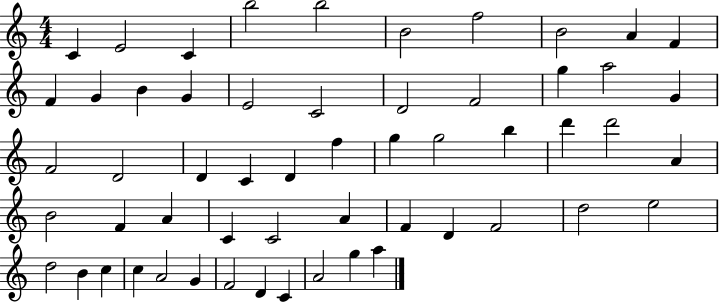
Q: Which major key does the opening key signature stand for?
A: C major